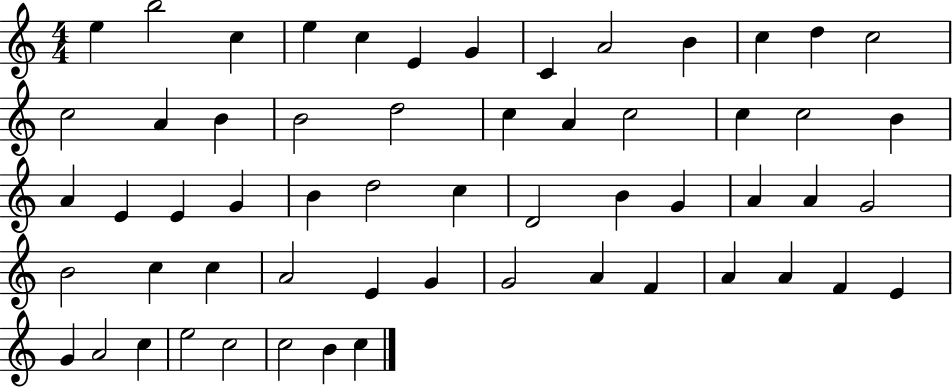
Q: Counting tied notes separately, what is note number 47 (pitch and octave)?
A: A4